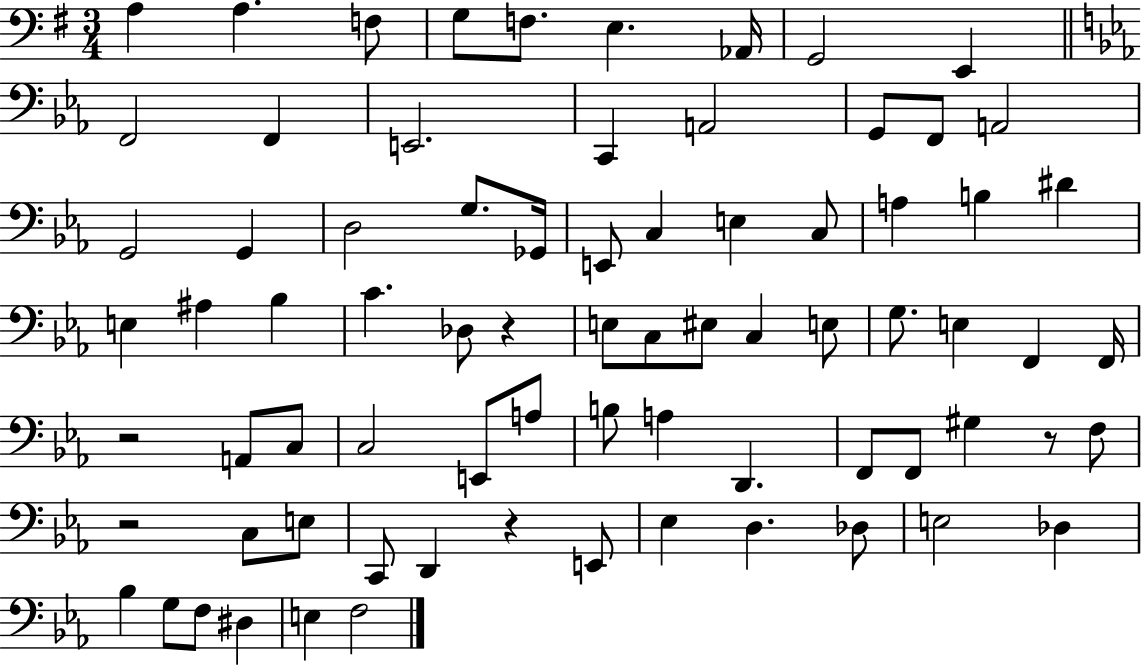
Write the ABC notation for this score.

X:1
T:
M:3/4
L:1/8
K:G clef=bass
A,2 A,3 =F, | G, =F,3/2 E,3 _A,,/2 | G,,4 E,,2 ||
K:Cm clef=bass
F,,4 F,,2 | =E,,6 | C,,2 =A,,4 | G,, F,, =A,,4 |
G,,4 G,,2 | D,4 G,3/2 _G,,/2 | =E,, C,2 =E,2 C, | =A,2 =B,2 ^D2 |
=E,2 ^A,2 B,2 | C3 _D, z2 | =E, C, ^E, C,2 =E, | G,3/2 =E,2 F,,2 F,,/2 |
z4 =A,, C, | C,4 =E,, =A, | =B, =A,2 D,,3 | F,, F,, ^G,2 z F, |
z4 C, =E, | C,, D,,2 z2 =E,, | E,2 D,3 _D, | =E,4 _D,2 |
B,2 G, F, ^D,2 | =E,2 F,4 |]